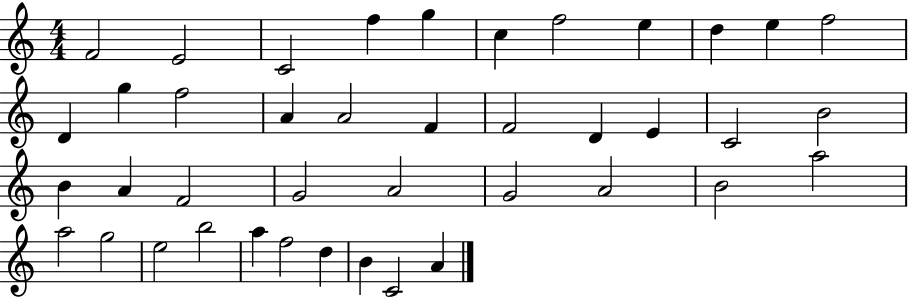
X:1
T:
M:4/4
L:1/8
K:C
F4 E4 | C4 f2 g2 | c2 f4 e2 | d2 e2 f4 |
D2 g2 f4 | A2 A4 F2 | F4 D2 E2 | C4 B4 |
B2 A2 F4 | G4 A4 | G4 A4 | B4 a4 |
a4 g4 | e4 b4 | a2 f4 d2 | B2 C4 A2 |]